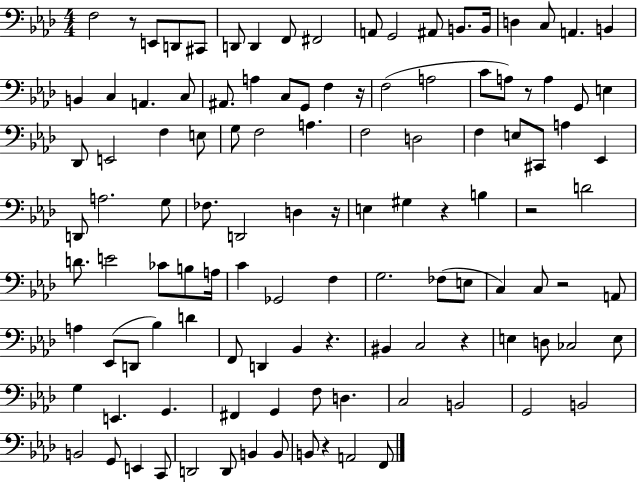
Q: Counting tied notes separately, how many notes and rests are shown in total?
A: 117